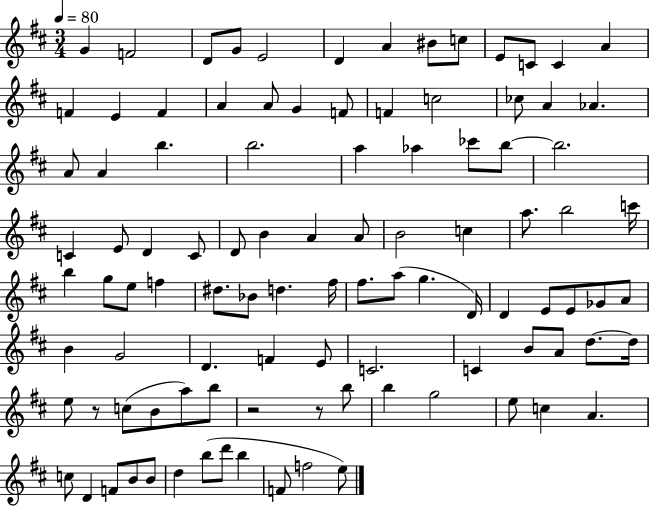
{
  \clef treble
  \numericTimeSignature
  \time 3/4
  \key d \major
  \tempo 4 = 80
  g'4 f'2 | d'8 g'8 e'2 | d'4 a'4 bis'8 c''8 | e'8 c'8 c'4 a'4 | \break f'4 e'4 f'4 | a'4 a'8 g'4 f'8 | f'4 c''2 | ces''8 a'4 aes'4. | \break a'8 a'4 b''4. | b''2. | a''4 aes''4 ces'''8 b''8~ | b''2. | \break c'4 e'8 d'4 c'8 | d'8 b'4 a'4 a'8 | b'2 c''4 | a''8. b''2 c'''16 | \break b''4 g''8 e''8 f''4 | dis''8. bes'8 d''4. fis''16 | fis''8. a''8( g''4. d'16) | d'4 e'8 e'8 ges'8 a'8 | \break b'4 g'2 | d'4. f'4 e'8 | c'2. | c'4 b'8 a'8 d''8.~ d''16 | \break e''8 r8 c''8( b'8 a''8) b''8 | r2 r8 b''8 | b''4 g''2 | e''8 c''4 a'4. | \break c''8 d'4 f'8 b'8 b'8 | d''4 b''8( d'''8 b''4 | f'8 f''2 e''8) | \bar "|."
}